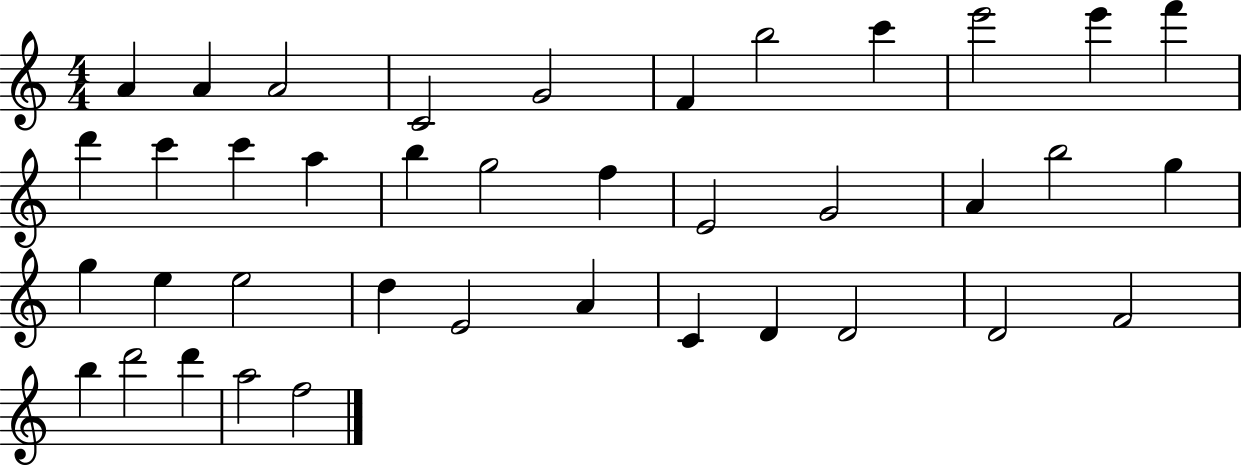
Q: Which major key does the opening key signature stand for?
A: C major